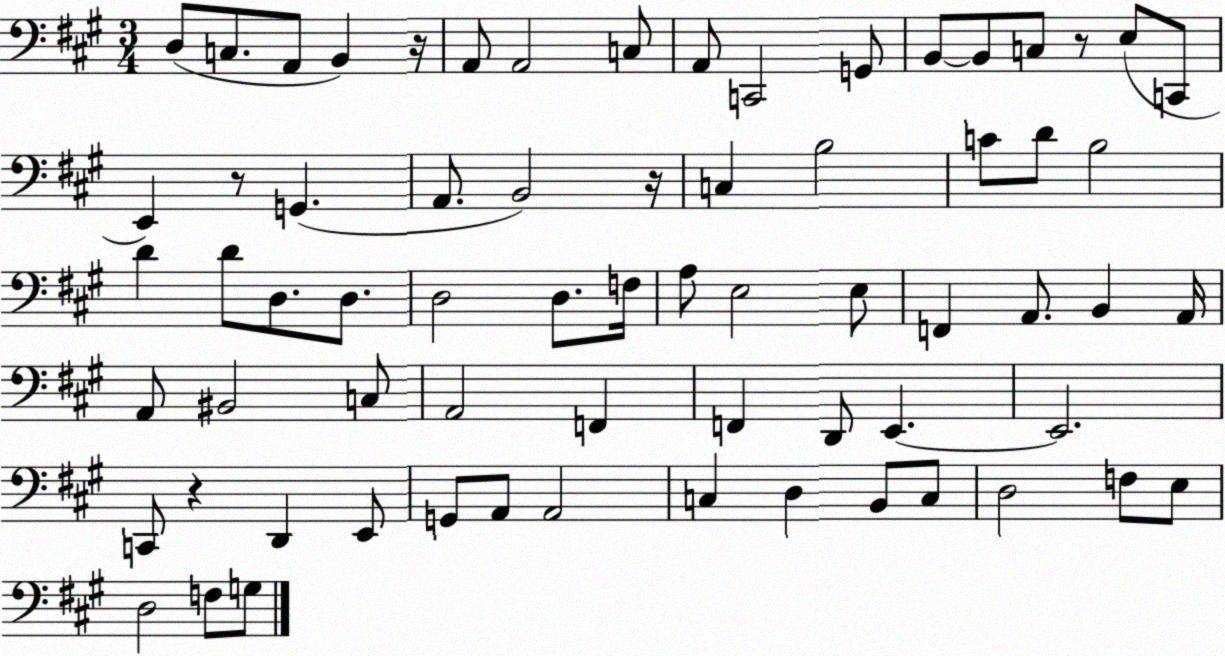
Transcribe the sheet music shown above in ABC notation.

X:1
T:
M:3/4
L:1/8
K:A clef=bass
(D, =C,3/2 A,, B,,2) z/2 | A,, A,,4 =C, | A,, =C,,4 =G,, | B,,- B,, =C, z (E, =C,, |
E,,2) z (=G,,3 | A,,3/2 B,,4) z/2 | =C,2 B,4 | =C D B,4 |
D2 D D,3/2 D,3/2 | D,4 D,3/2 =F,/2 | A, E,4 E, | =F,,2 A,,3/2 B,,2 A,,/2 |
A,, ^B,,4 =C, | A,,4 =F,,2 | =F,,2 D,, E,,3- | E,,6 |
=C,, z2 D,,2 E,, | =G,, A,, A,,4 | =C,2 D,2 B,, =C, | D,4 =F, E, |
D,4 =F, =G, |]